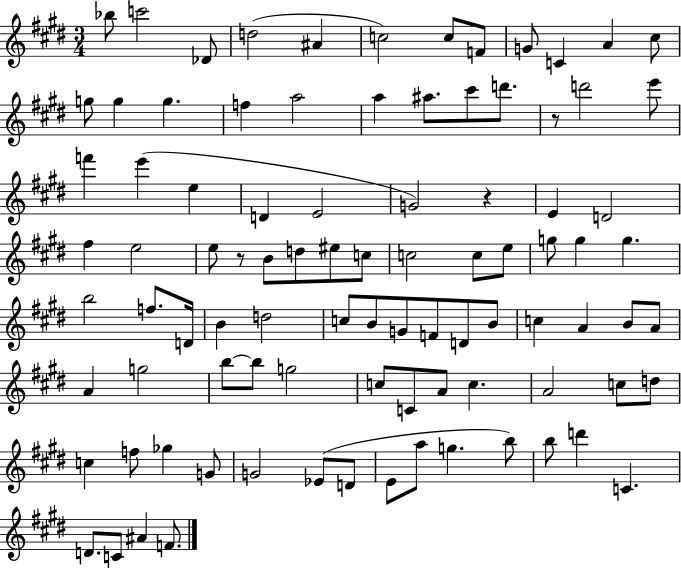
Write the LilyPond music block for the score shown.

{
  \clef treble
  \numericTimeSignature
  \time 3/4
  \key e \major
  bes''8 c'''2 des'8 | d''2( ais'4 | c''2) c''8 f'8 | g'8 c'4 a'4 cis''8 | \break g''8 g''4 g''4. | f''4 a''2 | a''4 ais''8. cis'''8 d'''8. | r8 d'''2 e'''8 | \break f'''4 e'''4( e''4 | d'4 e'2 | g'2) r4 | e'4 d'2 | \break fis''4 e''2 | e''8 r8 b'8 d''8 eis''8 c''8 | c''2 c''8 e''8 | g''8 g''4 g''4. | \break b''2 f''8. d'16 | b'4 d''2 | c''8 b'8 g'8 f'8 d'8 b'8 | c''4 a'4 b'8 a'8 | \break a'4 g''2 | b''8~ b''8 g''2 | c''8 c'8 a'8 c''4. | a'2 c''8 d''8 | \break c''4 f''8 ges''4 g'8 | g'2 ees'8( d'8 | e'8 a''8 g''4. b''8) | b''8 d'''4 c'4. | \break d'8. c'8 ais'4 f'8. | \bar "|."
}